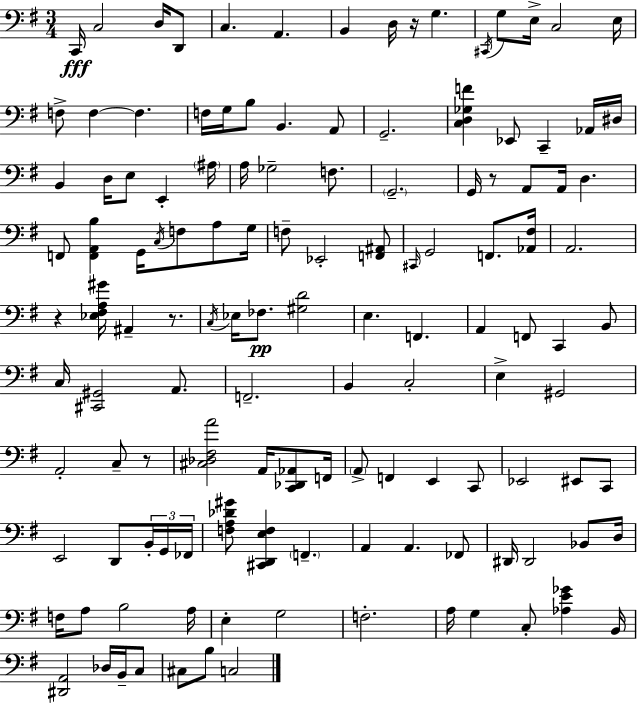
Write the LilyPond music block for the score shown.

{
  \clef bass
  \numericTimeSignature
  \time 3/4
  \key e \minor
  c,16\fff c2 d16 d,8 | c4. a,4. | b,4 d16 r16 g4. | \acciaccatura { cis,16 } g8 e16-> c2 e16 | \break f8-> f4~ f4. | f16 g16 b8 b,4. a,8 | g,2.-- | <c d ges f'>4 ees,8 c,4-- aes,16 dis16 | \break b,4 d16 e8 e,4-. \parenthesize ais16 | a16 ges2-- f8. | \parenthesize g,2.-- | g,16 r8 a,8 a,16 d4. | \break f,8 <f, a, b>4 g,16 \acciaccatura { c16 } f8 a8 g16 | f8-- ees,2-. <f, ais,>8 | \grace { cis,16 } g,2 f,8. <aes, fis>16 | a,2. | \break r4 <ees fis a gis'>16 ais,4-- r8. | \acciaccatura { c16 } ees16 fes8.\pp <gis d'>2 | e4. f,4. | a,4 f,8 c,4 b,8 | \break c16 <cis, gis,>2 a,8. | f,2.-- | b,4 c2-. | e4-> gis,2 | \break a,2-. c8-- r8 | <cis des fis a'>2 a,16 <c, des, aes,>8 f,16 | \parenthesize a,8-> f,4 e,4 c,8 | ees,2 eis,8 c,8 | \break e,2 d,8 \tuplet 3/2 { b,16-. g,16 fes,16 } | <f a des' gis'>8 <cis, d, e f>4 \parenthesize f,4.-- | a,4 a,4. fes,8 | dis,16 dis,2 bes,8 d16 | \break f16 a8 b2 a16 | e4-. g2 | f2.-. | a16 g4 c8-. <aes e' ges'>4 b,16 | \break <dis, a,>2 des16 b,16-- c8 | cis8 b8 c2 | \bar "|."
}